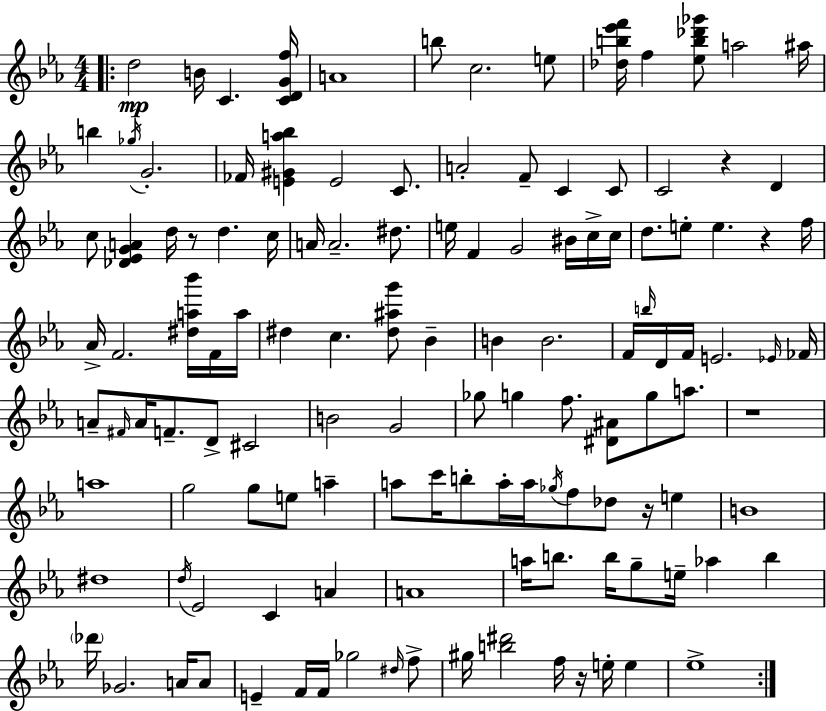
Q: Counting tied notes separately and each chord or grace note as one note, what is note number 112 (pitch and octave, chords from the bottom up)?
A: Gb5